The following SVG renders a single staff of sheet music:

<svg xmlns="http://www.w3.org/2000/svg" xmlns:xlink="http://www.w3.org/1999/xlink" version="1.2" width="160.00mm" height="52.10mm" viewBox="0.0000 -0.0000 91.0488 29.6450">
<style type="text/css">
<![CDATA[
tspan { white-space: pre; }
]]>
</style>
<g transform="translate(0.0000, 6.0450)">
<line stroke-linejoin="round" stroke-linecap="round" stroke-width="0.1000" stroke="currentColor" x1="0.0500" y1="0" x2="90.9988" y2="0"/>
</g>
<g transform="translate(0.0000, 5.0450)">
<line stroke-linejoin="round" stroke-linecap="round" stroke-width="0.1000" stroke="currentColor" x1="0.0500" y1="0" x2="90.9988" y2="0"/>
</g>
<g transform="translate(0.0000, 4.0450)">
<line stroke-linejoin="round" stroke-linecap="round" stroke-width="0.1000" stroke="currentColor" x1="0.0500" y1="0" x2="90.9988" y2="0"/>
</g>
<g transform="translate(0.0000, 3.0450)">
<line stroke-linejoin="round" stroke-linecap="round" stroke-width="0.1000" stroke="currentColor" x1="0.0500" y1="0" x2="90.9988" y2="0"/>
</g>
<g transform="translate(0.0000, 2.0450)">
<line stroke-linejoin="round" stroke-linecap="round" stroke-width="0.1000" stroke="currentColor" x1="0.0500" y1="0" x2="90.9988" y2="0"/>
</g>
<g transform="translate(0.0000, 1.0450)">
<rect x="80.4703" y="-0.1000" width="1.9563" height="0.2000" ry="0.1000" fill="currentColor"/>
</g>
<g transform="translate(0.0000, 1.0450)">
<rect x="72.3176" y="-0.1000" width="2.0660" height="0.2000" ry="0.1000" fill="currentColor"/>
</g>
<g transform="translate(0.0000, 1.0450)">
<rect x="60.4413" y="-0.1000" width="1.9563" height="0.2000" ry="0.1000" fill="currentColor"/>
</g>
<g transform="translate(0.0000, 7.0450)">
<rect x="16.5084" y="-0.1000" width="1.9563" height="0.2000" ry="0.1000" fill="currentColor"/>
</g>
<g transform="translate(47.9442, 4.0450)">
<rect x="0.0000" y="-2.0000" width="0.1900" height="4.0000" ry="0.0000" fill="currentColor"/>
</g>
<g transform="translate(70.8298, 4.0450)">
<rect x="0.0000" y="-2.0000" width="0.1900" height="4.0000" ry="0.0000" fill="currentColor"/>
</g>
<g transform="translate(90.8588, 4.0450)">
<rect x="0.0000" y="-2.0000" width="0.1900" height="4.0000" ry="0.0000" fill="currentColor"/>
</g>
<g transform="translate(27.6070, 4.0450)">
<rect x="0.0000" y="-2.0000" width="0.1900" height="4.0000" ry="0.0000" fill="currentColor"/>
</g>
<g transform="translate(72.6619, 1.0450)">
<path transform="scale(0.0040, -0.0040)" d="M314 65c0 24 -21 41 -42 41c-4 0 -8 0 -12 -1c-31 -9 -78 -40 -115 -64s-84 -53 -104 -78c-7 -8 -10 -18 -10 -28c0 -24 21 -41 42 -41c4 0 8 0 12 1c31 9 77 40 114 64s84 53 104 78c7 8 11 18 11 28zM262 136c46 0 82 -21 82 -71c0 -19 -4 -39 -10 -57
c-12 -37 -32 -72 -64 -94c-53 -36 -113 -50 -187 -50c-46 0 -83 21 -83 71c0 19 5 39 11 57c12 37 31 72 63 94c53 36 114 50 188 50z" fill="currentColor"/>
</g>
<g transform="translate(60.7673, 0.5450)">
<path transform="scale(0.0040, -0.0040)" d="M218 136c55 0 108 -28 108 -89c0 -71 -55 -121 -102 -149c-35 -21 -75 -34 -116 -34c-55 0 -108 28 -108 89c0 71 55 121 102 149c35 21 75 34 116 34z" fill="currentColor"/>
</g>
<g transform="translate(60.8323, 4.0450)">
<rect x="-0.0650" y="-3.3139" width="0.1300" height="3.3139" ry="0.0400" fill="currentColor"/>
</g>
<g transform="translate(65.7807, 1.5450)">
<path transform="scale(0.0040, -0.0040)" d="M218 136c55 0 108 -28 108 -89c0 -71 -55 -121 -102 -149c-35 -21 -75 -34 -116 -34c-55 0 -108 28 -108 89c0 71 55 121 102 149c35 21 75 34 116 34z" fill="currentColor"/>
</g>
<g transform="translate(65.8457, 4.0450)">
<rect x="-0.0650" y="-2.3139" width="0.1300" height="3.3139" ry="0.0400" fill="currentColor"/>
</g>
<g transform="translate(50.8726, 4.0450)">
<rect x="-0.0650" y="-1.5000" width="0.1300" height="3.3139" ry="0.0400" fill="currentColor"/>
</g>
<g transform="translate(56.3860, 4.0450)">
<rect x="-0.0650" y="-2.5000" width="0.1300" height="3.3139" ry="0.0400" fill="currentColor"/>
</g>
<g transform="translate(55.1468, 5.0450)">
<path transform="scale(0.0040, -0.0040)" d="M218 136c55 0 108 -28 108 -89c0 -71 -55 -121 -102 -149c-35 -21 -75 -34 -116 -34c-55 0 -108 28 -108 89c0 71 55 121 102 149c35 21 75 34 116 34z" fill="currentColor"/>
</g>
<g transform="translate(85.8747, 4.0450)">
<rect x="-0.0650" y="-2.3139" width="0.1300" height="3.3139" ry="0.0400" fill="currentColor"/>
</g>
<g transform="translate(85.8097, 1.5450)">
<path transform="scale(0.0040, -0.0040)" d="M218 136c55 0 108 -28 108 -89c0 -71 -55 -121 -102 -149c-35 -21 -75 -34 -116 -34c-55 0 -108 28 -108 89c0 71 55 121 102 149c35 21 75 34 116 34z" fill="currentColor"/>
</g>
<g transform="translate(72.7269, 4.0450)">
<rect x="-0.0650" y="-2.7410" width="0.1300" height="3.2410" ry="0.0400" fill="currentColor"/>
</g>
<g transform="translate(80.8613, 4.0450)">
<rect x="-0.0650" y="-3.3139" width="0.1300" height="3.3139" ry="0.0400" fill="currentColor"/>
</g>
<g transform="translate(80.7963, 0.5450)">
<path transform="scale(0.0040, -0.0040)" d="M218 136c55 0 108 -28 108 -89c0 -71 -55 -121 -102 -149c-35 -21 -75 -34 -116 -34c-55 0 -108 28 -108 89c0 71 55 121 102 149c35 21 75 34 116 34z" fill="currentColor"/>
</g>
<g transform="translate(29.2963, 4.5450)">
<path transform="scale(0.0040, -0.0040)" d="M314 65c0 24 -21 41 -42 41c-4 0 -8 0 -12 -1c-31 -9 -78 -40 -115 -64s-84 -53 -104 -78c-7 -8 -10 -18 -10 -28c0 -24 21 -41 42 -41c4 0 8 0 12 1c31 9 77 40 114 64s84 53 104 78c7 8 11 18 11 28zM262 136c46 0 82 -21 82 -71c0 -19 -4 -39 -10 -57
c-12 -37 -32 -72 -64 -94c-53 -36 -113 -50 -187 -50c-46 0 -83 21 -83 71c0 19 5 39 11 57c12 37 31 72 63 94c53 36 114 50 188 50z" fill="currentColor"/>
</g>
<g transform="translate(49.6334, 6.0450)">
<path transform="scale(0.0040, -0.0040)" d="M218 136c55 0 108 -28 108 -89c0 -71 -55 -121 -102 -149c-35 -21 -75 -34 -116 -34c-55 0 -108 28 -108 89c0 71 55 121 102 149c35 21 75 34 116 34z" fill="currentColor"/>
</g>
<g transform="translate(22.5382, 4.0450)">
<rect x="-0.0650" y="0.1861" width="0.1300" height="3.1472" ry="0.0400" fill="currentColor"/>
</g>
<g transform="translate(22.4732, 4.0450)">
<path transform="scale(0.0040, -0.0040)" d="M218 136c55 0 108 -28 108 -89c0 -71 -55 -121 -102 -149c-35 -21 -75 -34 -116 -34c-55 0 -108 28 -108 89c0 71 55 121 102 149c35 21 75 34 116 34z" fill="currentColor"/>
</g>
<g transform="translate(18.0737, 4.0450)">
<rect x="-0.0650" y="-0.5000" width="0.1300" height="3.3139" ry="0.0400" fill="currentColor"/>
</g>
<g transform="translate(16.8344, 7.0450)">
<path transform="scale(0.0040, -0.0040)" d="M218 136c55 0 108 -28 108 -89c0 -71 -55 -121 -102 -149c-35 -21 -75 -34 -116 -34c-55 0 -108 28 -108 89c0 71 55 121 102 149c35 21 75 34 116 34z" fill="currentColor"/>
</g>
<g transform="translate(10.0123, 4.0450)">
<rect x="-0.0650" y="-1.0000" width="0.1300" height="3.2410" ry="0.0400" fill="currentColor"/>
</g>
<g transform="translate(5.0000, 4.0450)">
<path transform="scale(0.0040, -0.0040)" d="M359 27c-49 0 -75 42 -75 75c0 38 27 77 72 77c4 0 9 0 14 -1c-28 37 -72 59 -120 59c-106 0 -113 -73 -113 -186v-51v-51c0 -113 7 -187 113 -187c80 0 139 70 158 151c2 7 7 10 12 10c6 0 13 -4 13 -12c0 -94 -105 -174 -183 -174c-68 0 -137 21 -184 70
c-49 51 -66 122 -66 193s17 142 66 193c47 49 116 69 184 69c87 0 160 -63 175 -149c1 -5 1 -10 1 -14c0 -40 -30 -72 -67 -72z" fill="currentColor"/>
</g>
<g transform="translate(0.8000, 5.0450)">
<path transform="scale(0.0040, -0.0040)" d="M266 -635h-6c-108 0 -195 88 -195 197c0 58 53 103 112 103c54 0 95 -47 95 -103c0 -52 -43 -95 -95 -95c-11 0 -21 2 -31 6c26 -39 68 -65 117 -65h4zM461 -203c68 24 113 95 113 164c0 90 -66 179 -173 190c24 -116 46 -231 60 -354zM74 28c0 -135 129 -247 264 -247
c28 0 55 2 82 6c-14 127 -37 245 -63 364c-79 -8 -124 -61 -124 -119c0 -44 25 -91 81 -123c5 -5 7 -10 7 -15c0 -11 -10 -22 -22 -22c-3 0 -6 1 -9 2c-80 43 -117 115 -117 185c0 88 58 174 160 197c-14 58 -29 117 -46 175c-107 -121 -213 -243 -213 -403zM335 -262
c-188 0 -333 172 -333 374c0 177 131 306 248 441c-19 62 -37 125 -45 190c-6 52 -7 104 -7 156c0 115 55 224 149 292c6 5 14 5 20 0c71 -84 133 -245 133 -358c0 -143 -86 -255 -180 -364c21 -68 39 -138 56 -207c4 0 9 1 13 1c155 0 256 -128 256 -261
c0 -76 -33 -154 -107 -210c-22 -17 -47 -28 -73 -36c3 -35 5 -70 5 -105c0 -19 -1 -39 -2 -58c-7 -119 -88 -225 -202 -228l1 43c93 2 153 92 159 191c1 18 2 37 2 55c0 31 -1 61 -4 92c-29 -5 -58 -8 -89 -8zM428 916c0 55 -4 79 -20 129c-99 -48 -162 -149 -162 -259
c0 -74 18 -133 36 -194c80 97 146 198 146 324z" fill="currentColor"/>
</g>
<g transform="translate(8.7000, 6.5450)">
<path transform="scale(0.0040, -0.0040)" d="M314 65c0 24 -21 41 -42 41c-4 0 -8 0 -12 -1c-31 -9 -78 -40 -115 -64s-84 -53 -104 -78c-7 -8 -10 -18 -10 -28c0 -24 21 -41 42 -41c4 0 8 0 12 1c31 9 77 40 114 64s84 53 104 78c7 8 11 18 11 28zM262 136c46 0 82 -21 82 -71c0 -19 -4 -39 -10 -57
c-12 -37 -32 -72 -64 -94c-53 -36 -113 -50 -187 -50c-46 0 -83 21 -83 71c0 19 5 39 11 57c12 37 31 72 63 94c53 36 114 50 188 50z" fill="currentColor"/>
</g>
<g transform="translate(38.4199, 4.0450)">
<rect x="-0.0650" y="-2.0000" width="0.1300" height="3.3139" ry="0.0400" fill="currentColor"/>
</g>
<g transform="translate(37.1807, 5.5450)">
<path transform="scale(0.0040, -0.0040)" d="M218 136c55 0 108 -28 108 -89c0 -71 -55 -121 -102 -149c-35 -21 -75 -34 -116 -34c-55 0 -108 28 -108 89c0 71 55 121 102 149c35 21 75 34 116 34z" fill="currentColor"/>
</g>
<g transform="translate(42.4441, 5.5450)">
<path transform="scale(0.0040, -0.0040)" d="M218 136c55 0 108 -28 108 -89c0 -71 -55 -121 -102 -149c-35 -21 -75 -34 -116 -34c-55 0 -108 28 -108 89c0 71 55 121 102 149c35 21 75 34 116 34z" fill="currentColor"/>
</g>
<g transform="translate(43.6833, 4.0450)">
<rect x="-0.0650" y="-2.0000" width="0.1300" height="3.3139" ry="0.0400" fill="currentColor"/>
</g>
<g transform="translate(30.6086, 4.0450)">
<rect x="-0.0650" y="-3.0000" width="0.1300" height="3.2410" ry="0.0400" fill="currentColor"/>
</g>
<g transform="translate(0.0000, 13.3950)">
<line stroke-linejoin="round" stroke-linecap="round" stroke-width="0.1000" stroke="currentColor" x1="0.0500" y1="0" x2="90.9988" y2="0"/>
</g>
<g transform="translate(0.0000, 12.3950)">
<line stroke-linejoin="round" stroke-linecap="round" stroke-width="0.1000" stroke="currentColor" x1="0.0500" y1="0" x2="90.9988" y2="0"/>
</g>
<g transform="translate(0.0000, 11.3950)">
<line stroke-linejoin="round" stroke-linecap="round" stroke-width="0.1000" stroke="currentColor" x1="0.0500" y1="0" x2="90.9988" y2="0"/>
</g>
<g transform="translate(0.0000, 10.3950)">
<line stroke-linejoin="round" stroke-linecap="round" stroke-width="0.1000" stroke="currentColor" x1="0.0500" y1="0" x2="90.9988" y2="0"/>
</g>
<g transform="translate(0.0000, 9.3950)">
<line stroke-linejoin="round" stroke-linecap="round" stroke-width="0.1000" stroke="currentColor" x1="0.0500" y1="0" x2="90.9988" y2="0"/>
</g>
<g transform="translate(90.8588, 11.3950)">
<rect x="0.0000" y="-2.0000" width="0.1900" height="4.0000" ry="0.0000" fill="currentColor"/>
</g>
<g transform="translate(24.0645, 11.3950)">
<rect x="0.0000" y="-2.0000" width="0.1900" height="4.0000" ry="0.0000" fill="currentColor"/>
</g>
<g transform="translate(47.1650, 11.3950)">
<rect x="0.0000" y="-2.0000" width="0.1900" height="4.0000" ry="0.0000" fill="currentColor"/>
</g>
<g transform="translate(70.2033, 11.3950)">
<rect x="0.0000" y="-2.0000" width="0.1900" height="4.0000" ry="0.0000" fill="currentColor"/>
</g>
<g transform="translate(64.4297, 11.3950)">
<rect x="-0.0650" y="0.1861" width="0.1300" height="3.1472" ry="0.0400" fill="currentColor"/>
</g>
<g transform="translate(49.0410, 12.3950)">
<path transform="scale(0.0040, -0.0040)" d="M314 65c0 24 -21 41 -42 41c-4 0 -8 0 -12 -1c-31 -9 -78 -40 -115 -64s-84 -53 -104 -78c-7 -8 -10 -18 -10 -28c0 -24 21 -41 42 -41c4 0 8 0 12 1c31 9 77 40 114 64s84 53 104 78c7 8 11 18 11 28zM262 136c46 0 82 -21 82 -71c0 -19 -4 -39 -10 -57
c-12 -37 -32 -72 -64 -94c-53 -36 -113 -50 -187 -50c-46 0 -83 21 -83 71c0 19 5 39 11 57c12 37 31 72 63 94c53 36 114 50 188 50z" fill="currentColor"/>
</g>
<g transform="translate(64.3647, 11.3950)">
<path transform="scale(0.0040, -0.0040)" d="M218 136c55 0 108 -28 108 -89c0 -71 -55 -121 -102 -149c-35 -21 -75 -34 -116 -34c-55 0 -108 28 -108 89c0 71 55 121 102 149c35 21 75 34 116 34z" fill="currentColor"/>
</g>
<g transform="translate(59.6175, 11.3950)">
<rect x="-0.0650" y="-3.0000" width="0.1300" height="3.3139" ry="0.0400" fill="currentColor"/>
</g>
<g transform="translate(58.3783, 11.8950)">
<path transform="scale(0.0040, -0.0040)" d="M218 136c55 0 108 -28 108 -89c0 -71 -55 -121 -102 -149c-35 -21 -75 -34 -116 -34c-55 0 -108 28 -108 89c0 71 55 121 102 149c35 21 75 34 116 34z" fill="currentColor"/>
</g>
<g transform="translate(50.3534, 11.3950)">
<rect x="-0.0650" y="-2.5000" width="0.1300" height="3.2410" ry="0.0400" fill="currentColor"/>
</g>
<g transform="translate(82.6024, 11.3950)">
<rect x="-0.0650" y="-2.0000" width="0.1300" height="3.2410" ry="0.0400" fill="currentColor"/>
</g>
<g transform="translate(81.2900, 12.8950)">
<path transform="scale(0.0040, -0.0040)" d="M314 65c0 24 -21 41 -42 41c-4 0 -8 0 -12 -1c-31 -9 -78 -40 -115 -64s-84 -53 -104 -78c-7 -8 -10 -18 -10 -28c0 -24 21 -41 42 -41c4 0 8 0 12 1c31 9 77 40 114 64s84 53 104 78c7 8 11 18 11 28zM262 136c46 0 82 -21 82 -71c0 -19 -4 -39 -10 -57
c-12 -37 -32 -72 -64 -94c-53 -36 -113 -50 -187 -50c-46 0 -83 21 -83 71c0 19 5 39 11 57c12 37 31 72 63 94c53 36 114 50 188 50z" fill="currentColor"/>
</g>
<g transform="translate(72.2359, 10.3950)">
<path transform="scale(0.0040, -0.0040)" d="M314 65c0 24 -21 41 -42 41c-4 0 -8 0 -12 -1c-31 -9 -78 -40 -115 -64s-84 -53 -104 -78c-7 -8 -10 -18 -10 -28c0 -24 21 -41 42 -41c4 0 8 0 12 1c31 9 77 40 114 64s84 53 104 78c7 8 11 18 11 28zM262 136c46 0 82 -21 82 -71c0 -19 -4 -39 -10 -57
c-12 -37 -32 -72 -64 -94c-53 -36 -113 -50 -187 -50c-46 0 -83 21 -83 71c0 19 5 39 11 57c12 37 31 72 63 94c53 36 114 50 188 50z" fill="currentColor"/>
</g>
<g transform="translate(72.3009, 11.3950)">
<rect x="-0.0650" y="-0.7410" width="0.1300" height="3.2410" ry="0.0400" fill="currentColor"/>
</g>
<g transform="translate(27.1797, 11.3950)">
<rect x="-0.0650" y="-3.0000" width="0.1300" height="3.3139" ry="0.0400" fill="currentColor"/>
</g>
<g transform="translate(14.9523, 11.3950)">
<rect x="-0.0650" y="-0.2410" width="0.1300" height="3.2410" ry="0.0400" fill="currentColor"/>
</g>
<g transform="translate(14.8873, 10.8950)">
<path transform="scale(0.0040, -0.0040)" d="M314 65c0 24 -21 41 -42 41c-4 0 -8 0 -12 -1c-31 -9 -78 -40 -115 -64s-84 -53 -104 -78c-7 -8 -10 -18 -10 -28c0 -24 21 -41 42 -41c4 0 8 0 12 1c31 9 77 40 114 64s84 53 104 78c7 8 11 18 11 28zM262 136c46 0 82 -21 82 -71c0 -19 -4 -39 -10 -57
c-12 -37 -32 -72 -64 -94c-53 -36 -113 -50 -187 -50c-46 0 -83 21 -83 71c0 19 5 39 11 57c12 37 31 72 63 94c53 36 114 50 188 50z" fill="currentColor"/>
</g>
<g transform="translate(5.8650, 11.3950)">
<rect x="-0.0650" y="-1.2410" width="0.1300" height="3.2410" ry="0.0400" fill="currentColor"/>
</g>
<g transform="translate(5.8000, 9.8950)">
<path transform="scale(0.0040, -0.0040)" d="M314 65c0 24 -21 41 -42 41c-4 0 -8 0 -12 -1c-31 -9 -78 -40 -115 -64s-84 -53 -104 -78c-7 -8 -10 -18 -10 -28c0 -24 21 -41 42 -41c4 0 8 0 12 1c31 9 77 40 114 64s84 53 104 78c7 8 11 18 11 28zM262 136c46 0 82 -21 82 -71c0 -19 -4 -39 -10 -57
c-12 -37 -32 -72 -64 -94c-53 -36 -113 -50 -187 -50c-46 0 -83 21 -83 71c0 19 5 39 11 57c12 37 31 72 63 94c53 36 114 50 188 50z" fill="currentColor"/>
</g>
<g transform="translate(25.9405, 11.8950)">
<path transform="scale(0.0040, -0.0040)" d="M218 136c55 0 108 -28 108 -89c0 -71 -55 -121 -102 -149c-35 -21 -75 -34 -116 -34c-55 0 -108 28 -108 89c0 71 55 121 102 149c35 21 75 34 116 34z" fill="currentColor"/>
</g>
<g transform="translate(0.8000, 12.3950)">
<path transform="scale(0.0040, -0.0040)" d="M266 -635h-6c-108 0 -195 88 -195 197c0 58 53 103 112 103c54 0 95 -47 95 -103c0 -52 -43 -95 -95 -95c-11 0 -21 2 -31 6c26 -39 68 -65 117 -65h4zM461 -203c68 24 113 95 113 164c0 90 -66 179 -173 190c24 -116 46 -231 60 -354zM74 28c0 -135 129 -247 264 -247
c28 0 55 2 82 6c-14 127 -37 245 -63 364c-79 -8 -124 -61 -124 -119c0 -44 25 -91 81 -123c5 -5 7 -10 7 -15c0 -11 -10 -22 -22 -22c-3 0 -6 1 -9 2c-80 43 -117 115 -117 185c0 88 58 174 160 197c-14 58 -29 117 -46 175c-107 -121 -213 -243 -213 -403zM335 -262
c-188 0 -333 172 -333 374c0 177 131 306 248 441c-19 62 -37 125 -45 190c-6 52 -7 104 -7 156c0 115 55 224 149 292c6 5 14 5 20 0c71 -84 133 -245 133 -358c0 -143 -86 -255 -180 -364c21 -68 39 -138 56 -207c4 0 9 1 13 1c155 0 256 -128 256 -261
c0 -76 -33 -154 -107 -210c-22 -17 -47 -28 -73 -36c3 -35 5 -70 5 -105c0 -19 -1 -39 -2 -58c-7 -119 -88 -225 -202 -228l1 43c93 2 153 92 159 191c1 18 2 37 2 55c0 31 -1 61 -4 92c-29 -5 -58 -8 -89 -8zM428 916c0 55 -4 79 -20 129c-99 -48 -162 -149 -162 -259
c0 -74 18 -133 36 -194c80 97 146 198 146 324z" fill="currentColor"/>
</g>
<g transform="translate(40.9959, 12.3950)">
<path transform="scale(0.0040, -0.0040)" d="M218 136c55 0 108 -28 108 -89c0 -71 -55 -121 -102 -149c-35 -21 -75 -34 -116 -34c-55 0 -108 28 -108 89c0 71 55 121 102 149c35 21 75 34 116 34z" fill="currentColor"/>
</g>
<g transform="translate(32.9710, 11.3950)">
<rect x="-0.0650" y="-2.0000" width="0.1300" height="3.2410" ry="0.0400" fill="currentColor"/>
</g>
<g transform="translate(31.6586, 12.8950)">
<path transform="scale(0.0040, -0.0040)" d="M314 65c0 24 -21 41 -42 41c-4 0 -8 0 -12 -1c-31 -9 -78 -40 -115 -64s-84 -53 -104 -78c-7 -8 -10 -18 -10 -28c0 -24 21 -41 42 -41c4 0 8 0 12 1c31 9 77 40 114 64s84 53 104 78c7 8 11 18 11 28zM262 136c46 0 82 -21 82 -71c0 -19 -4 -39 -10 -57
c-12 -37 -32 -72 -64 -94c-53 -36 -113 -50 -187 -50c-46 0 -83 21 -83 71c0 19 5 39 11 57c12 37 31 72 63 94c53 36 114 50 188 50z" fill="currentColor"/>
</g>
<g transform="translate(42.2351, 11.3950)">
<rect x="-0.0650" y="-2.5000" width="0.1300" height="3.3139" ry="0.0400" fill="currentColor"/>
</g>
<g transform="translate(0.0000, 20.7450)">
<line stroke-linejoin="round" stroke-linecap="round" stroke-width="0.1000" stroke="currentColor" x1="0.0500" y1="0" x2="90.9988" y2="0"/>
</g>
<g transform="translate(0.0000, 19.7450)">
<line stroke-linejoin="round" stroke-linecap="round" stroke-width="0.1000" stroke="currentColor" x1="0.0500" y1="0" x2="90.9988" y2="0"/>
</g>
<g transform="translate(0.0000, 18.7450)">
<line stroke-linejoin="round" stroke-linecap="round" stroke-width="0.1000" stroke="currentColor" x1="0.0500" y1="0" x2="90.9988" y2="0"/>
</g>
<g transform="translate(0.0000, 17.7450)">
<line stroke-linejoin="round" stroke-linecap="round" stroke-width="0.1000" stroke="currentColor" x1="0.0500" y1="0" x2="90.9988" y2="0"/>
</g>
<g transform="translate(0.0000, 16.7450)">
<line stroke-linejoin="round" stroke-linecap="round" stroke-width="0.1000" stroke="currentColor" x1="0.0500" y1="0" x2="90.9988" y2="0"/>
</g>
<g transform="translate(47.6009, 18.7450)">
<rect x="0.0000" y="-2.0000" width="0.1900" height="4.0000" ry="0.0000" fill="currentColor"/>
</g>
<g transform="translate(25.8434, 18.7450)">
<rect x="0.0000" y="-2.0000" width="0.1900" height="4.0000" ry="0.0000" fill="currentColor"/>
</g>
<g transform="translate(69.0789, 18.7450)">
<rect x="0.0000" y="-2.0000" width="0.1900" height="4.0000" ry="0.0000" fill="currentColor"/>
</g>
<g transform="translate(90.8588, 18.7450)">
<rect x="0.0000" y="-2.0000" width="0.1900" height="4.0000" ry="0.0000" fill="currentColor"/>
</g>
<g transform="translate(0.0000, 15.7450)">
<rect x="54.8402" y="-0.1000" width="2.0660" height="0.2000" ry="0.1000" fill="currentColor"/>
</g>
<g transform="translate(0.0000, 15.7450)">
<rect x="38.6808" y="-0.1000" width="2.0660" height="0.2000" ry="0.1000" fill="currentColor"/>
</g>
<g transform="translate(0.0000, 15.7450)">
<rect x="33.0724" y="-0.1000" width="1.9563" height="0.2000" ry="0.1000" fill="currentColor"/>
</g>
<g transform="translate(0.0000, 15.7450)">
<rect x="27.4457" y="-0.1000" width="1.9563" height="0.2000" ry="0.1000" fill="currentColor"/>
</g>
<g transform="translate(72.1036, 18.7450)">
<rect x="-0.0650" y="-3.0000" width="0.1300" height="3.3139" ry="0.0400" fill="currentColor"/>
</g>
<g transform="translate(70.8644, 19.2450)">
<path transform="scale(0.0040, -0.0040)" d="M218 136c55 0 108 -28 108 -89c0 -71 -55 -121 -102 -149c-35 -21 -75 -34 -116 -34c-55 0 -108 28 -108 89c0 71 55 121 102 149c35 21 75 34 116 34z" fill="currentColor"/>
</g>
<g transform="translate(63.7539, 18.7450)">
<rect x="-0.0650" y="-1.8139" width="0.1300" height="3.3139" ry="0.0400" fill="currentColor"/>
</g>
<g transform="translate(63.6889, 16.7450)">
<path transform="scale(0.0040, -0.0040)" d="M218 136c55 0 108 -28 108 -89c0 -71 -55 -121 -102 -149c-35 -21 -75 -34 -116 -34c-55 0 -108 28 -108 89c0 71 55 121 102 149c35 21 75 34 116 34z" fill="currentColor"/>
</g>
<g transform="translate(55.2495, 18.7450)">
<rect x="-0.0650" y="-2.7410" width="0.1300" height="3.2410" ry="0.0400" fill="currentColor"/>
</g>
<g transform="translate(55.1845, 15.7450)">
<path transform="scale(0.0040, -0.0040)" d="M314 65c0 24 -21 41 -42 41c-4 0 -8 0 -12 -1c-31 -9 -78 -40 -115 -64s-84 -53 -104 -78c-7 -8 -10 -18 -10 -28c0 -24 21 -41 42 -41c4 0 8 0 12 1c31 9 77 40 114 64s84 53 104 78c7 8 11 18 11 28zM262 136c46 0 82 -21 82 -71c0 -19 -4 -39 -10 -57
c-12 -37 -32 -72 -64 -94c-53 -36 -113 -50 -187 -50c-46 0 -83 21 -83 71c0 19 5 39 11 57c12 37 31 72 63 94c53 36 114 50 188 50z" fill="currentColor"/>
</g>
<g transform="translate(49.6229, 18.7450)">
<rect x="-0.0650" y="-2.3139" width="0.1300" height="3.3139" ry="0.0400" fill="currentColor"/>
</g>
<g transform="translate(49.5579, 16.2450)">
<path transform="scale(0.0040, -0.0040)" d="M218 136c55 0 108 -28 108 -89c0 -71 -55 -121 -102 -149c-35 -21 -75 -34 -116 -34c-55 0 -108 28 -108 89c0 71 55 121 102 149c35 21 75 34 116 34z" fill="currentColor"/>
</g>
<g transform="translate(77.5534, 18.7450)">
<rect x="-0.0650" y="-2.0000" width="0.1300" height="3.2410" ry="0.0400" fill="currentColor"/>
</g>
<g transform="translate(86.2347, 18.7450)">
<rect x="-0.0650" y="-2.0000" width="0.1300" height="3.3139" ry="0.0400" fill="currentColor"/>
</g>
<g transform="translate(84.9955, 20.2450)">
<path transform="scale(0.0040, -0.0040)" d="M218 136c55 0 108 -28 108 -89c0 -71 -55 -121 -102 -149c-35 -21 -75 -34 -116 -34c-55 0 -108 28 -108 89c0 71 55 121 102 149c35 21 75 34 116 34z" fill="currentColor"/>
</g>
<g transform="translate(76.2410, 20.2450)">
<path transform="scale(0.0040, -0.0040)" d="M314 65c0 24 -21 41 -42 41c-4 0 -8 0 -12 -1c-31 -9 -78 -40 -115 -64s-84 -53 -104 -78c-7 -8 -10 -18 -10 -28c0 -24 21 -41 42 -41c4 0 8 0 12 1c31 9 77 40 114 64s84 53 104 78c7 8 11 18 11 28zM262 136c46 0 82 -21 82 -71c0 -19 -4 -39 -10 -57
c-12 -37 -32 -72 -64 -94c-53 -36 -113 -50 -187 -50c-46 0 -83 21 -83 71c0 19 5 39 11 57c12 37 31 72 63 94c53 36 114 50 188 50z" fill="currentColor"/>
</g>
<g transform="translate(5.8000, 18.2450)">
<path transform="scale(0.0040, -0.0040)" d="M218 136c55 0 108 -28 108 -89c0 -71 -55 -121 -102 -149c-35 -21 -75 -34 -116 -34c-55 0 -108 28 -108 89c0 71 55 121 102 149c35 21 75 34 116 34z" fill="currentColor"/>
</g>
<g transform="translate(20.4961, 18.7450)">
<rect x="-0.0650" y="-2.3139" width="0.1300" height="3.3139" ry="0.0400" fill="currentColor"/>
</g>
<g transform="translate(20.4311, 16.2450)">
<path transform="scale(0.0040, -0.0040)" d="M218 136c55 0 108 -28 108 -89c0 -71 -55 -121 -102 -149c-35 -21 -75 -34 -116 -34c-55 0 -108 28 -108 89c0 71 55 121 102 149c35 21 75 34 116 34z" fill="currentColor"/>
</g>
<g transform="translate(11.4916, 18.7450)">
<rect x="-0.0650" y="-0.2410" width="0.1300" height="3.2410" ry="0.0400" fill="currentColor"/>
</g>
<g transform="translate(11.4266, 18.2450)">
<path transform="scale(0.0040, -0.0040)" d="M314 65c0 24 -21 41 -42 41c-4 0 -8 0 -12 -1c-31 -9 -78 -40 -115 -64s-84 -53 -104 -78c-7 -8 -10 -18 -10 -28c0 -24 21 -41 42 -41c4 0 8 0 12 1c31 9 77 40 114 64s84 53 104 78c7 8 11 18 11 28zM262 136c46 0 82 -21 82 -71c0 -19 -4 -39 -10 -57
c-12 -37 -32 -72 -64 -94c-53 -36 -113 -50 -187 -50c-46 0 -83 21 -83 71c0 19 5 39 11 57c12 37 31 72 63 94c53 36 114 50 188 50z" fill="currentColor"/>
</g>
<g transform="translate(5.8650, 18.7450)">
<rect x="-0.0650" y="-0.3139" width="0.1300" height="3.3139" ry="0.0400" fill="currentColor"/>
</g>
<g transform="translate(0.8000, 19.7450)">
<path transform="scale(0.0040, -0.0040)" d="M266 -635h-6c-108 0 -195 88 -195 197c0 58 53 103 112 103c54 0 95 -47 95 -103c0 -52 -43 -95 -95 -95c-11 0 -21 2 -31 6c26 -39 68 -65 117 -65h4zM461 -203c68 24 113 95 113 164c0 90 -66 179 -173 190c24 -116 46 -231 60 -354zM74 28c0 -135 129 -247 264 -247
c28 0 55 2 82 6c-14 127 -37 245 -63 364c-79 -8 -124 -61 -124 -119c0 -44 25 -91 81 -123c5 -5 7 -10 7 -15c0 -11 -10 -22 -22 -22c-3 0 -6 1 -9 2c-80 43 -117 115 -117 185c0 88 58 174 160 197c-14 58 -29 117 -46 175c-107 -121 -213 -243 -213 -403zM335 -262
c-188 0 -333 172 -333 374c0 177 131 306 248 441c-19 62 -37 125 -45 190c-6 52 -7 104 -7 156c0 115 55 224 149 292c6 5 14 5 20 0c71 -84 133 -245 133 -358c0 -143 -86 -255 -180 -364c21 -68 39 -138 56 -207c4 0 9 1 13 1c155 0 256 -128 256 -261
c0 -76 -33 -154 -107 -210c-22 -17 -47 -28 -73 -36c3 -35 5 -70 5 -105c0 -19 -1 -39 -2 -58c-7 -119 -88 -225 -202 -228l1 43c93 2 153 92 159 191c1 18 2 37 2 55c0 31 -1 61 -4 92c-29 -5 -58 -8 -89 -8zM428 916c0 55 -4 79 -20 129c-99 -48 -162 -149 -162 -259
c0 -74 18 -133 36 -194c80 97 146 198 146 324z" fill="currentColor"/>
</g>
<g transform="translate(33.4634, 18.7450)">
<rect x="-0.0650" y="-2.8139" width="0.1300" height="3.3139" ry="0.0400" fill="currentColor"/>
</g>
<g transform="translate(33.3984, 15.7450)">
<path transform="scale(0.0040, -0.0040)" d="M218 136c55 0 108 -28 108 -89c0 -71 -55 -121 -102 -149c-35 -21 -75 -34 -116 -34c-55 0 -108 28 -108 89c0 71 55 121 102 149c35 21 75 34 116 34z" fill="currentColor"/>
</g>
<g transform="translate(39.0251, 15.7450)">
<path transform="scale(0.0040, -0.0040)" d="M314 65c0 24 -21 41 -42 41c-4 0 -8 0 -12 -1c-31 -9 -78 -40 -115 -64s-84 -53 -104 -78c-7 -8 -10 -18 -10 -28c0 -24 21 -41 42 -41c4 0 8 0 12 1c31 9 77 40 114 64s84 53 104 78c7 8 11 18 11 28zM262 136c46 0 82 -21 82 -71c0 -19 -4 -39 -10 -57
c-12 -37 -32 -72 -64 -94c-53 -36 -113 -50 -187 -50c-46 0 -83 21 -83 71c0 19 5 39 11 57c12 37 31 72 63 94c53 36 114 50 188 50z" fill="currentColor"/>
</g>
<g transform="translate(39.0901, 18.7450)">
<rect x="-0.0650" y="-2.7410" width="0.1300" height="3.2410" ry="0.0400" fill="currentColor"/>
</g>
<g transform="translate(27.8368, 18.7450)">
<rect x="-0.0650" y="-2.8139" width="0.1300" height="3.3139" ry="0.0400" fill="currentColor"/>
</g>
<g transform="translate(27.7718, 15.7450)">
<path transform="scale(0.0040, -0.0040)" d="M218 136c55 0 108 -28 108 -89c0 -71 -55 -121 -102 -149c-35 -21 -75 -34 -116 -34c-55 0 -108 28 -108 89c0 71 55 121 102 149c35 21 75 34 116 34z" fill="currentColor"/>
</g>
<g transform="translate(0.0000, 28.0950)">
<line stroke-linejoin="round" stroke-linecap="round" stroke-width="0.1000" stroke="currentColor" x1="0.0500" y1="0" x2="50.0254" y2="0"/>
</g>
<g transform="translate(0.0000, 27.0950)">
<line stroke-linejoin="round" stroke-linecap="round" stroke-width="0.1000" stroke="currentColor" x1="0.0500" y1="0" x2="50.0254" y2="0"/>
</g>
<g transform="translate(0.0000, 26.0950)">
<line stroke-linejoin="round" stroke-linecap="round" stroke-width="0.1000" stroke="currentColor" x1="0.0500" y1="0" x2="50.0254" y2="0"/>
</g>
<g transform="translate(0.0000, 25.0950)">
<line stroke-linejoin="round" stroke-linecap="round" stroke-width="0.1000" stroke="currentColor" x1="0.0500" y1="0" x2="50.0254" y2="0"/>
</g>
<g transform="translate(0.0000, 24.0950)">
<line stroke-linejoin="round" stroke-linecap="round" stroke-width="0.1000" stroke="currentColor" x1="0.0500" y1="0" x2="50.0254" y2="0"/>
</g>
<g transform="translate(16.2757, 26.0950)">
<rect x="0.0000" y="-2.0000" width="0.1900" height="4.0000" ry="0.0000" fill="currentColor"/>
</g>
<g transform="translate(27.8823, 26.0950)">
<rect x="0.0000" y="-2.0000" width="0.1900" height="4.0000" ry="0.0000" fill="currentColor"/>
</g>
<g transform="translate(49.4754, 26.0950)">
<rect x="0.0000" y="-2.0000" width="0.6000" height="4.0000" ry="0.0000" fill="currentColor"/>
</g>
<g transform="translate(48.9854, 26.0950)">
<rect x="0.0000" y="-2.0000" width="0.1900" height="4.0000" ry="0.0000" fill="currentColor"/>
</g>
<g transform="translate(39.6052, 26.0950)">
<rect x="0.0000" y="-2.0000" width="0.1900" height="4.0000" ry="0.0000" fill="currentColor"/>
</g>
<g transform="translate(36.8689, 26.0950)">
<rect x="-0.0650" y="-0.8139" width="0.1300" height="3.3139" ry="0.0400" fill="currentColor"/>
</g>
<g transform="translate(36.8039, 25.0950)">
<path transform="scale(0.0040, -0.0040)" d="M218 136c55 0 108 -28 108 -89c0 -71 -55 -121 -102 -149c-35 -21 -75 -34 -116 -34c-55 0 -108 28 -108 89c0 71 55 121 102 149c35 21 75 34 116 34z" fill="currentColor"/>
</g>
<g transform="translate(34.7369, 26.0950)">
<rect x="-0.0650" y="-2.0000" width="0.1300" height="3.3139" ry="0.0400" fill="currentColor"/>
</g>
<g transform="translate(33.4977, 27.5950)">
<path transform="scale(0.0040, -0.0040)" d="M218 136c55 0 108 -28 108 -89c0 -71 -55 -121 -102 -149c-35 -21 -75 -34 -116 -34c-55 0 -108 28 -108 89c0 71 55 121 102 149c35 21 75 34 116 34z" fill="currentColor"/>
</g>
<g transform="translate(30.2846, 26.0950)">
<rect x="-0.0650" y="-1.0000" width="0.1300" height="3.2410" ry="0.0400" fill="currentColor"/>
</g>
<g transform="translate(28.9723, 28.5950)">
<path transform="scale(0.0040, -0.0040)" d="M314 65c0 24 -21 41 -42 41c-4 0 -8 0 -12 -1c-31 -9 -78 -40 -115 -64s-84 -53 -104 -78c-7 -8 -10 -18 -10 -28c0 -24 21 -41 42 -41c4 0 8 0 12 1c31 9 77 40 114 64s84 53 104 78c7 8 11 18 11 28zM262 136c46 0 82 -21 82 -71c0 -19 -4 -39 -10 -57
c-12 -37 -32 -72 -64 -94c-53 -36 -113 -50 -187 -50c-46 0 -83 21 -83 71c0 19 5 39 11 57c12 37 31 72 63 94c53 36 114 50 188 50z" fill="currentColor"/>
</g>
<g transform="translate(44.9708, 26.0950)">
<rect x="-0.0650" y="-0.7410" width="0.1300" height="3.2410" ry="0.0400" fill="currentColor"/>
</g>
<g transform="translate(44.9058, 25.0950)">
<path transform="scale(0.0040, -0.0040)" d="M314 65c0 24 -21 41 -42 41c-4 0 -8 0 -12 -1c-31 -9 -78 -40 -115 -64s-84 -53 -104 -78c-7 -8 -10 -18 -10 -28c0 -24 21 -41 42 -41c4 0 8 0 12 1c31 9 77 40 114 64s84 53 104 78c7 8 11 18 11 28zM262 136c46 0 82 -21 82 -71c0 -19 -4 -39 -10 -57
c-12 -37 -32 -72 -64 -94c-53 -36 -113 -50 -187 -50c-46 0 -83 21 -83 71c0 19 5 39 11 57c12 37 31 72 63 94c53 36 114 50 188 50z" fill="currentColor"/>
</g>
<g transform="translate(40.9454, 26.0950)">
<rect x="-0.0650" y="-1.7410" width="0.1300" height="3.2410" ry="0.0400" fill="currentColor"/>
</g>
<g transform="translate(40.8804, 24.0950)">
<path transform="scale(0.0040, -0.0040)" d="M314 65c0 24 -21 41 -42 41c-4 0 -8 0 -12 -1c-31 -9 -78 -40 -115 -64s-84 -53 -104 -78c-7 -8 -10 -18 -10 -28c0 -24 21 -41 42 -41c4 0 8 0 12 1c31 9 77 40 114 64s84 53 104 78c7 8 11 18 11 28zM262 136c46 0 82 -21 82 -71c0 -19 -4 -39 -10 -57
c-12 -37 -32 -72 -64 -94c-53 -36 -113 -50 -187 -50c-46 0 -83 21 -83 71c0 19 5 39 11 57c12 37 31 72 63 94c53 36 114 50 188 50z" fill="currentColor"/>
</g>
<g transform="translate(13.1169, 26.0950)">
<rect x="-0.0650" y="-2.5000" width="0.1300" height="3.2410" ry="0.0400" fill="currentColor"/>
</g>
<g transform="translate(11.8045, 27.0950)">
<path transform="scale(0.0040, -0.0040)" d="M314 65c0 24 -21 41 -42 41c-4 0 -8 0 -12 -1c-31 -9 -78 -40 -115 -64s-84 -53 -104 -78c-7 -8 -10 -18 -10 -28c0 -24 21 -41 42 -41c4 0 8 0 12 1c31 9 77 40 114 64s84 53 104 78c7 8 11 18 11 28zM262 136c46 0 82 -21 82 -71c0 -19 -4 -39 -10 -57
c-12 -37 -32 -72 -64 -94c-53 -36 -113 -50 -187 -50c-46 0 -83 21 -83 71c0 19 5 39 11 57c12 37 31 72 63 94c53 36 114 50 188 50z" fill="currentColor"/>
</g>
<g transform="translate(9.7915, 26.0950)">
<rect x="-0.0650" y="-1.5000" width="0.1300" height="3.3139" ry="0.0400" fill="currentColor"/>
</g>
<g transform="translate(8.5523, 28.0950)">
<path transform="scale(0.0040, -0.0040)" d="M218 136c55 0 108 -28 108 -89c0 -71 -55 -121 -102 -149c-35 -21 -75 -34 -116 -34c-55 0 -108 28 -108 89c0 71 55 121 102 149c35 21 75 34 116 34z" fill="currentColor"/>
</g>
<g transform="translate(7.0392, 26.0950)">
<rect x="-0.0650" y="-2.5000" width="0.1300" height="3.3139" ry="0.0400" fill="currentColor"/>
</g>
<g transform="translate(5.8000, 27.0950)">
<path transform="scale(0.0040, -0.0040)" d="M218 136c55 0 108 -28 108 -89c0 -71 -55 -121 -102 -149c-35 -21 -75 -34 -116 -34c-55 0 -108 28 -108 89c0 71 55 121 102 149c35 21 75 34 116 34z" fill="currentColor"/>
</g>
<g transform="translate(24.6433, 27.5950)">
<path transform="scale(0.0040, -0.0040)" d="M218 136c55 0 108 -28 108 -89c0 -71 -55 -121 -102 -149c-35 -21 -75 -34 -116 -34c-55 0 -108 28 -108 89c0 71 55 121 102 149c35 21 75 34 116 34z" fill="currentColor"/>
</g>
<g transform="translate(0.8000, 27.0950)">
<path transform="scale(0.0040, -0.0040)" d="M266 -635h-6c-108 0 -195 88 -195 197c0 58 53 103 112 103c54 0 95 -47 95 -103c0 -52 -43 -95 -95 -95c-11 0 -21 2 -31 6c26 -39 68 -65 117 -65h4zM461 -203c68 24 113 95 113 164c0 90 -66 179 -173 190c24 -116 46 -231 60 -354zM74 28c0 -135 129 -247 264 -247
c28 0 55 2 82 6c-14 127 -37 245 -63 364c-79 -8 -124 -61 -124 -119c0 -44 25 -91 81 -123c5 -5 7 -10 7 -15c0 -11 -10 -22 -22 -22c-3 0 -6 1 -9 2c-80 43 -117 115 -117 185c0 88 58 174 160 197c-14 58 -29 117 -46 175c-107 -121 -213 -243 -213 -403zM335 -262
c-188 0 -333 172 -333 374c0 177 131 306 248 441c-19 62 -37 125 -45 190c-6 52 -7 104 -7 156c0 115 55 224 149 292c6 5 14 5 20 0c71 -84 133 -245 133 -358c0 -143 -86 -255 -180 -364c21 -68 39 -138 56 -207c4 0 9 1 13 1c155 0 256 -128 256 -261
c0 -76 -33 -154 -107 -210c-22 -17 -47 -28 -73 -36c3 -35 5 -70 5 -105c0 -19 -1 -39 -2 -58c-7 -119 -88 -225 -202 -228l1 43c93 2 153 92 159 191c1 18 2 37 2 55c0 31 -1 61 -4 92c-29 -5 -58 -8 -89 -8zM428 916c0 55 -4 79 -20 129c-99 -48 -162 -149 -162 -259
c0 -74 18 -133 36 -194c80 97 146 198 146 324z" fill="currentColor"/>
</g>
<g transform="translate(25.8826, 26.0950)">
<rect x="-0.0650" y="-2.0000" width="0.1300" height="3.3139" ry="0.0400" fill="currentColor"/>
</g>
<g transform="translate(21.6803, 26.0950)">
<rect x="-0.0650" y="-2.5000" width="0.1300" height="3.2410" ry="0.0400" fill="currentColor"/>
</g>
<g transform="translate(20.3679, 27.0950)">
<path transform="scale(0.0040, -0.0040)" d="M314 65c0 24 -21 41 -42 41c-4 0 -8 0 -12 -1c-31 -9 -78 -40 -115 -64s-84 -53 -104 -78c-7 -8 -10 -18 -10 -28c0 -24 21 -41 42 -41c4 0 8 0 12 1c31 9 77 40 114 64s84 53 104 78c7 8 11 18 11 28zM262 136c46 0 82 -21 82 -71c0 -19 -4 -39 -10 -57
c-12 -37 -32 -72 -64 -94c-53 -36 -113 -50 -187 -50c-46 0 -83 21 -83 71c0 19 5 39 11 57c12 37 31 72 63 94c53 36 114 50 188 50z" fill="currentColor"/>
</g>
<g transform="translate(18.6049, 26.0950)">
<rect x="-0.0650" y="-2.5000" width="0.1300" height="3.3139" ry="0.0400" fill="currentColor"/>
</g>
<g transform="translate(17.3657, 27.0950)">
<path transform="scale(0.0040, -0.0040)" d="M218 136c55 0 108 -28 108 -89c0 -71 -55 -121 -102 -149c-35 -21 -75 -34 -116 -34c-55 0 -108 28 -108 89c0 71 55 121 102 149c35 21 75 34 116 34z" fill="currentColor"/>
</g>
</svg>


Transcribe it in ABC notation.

X:1
T:
M:C
L:1/8
K:C
D4 C2 B2 | A4 F2 F2 | E2 G2 b2 g2 | a4 b2 g2 |
e4 c4 | A2 F4 G2 | G4 A2 B2 | d4 F4 |
c2 c4 g2 | a2 a2 a4 | g2 a4 f2 | A2 F4 F2 |
G2 E2 G4 | G2 G4 F2 | D4 F2 d2 | f4 d4 |]